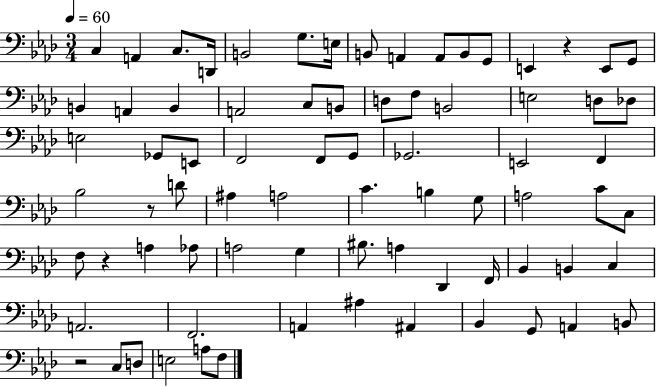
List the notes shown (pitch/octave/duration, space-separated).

C3/q A2/q C3/e. D2/s B2/h G3/e. E3/s B2/e A2/q A2/e B2/e G2/e E2/q R/q E2/e G2/e B2/q A2/q B2/q A2/h C3/e B2/e D3/e F3/e B2/h E3/h D3/e Db3/e E3/h Gb2/e E2/e F2/h F2/e G2/e Gb2/h. E2/h F2/q Bb3/h R/e D4/e A#3/q A3/h C4/q. B3/q G3/e A3/h C4/e C3/e F3/e R/q A3/q Ab3/e A3/h G3/q B#3/e. A3/q Db2/q F2/s Bb2/q B2/q C3/q A2/h. F2/h. A2/q A#3/q A#2/q Bb2/q G2/e A2/q B2/e R/h C3/e D3/e E3/h A3/e F3/e